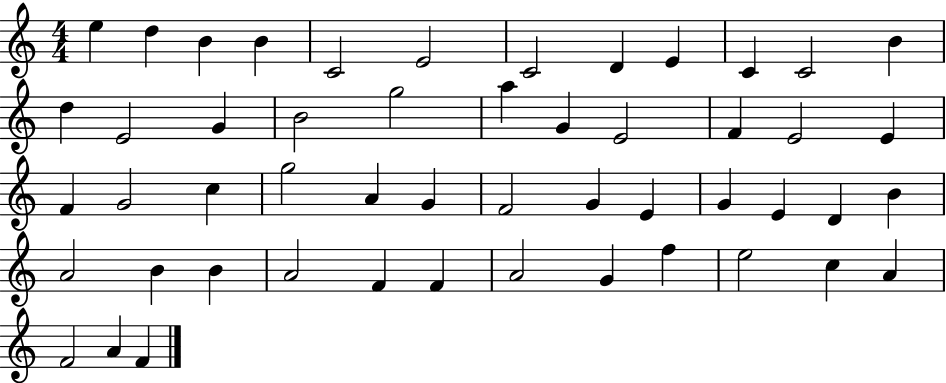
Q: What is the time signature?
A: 4/4